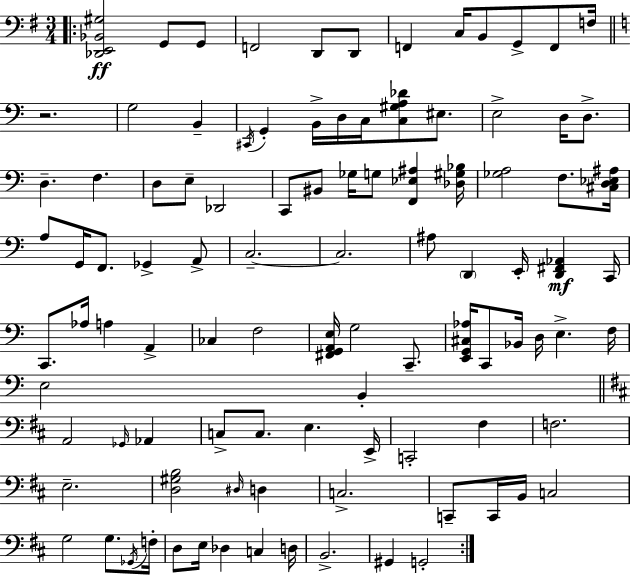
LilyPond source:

{
  \clef bass
  \numericTimeSignature
  \time 3/4
  \key g \major
  \repeat volta 2 { \bar ".|:" <des, e, bes, gis>2\ff g,8 g,8 | f,2 d,8 d,8 | f,4 c16 b,8 g,8-> f,8 f16 | \bar "||" \break \key c \major r2. | g2 b,4-- | \acciaccatura { cis,16 } g,4-. b,16-> d16 c16 <c gis a des'>8 eis8. | e2-> d16 d8.-> | \break d4.-- f4. | d8 e8-- des,2 | c,8 bis,8 ges16 g8 <f, ees ais>4 <des gis bes>16 | <ges a>2 f8. <cis d ees ais>16 | \break a8 g,16 f,8. ges,4-> a,8-> | c2.--~ | c2. | ais8 \parenthesize d,4 e,16-. <d, fis, aes,>4\mf c,16 | \break c,8. aes16 a4 a,4-> | ces4 f2 | <fis, g, a, e>16 g2 c,8.-- | <e, g, cis aes>16 c,8 bes,16 d16 e4.-> f16 | \break e2 b,4-. | \bar "||" \break \key b \minor a,2 \grace { ges,16 } aes,4 | c8-> c8. e4. e,16-> | c,2-. fis4 | f2. | \break e2.-- | <d gis b>2 \grace { dis16 } d4 | c2.-> | c,8-- c,16 b,16 c2 | \break g2 g8. \acciaccatura { ges,16 } f16-. | d8 e16 des4 c4 d16 | b,2.-> | gis,4 g,2-. | \break }
}